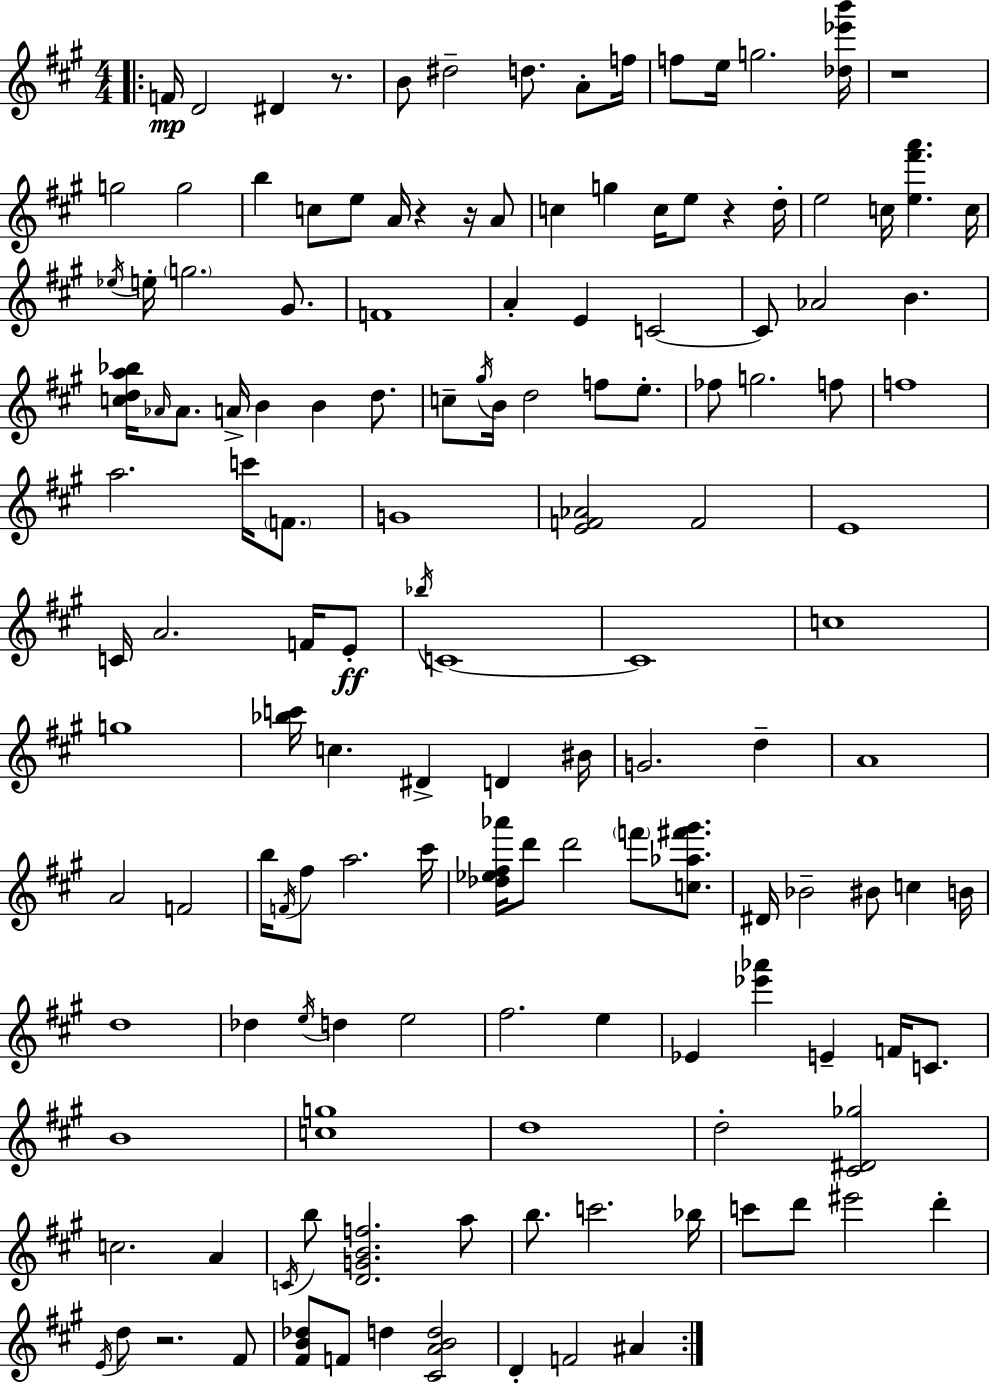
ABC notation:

X:1
T:
M:4/4
L:1/8
K:A
|: !mp!=F/2 D4 ^D2 z3/2 | B !tenuto!^d4 =d3/2 .A =f/2 | =f e/2 =g6 [_d_e'b']/2 | z8 |
=g4 =g4 | b2 =c e A/2 z2 z/2 A | =c2 =g2 =c/2 e z2 .d/2 | e4 =c/2 [ef'a']3 =c/2 |
{/_e/2} .=e/2 =g6 ^G3/2 | =F8 | .A2 E2 =C4- | =C _A4 B3 |
[=cda_b]/2 {_A/2} _A3/2 !accent!=A/2 =B2 =B2 d3/2 | !tenuto!=c {/g/2} B/2 d4 =f .e3/2 | _f =g6 =f | =f8 |
a6 =c'/2 =F3/2 | =G8 | [E=F_A]4 =F4 | E8 |
=C/2 A6 =F/2 !ff!.E | {/_b/2} =C8- | =C8 | =c8 |
=g8 | [_b=c']/2 =c3 !accent!^D2 =D2 ^B/2 | =G6 !tenuto!d2 | A8 |
A4 =F4 | b/2 {/=F/2} ^f a6 c'/2 | [_d_ef_a']/2 =d' =d'4 =f' [=c_a^f'g']3/2 | ^D/2 !tenuto!_B4 ^B =c2 =B/2 |
d8 | _d2 {/e/2} =d2 e4 | f6 e2 | _E2 [_e'_a']2 !tenuto!=E2 =F/2 =C3/2 |
B8 | [=c=g]8 | d8 | .d4 [C^D_g]4 |
=c6 A2 | {/=C/2} b [D=GB=f]6 a | b3/2 =c'6 _b/2 | =c' d' ^e'4 .d'2 |
{/E/2} d z6 F | [FB_d] =F =d2 [CAB=d]4 | .D2 =F4 ^A2 :|